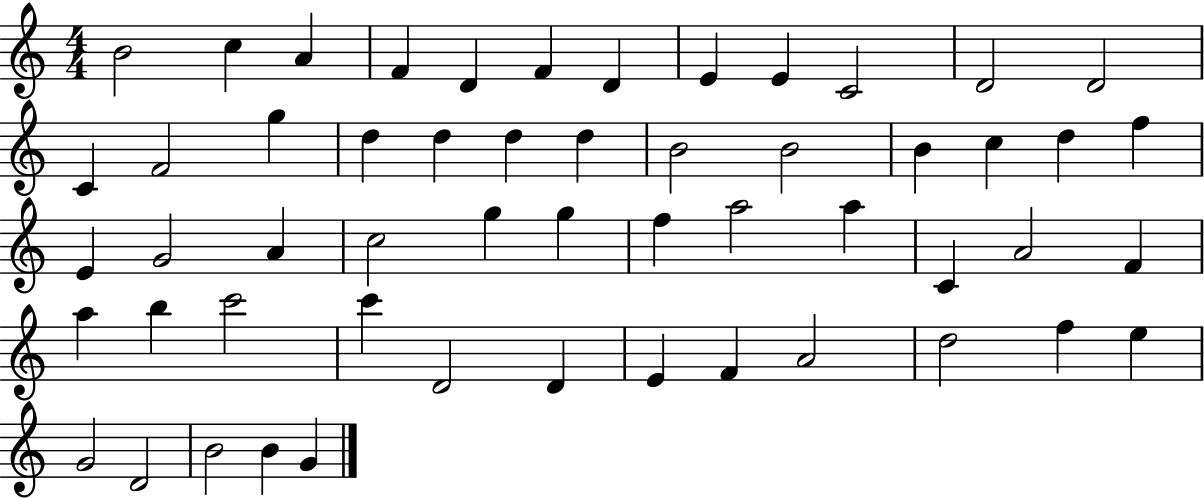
X:1
T:
M:4/4
L:1/8
K:C
B4 c2 A2 | F2 D2 F2 D2 | E2 E2 C4 | D4 D4 |
C2 F4 g2 | d2 d2 d2 d2 | B4 B4 | B2 c2 d2 f2 |
E2 G4 A2 | c4 g2 g2 | f2 a4 a2 | C2 A4 F2 |
a2 b2 c'4 | c'2 D4 D2 | E2 F2 A4 | d4 f2 e2 |
G4 D4 | B4 B2 G2 |]